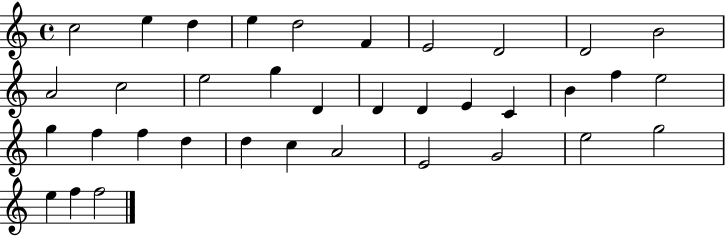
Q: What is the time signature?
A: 4/4